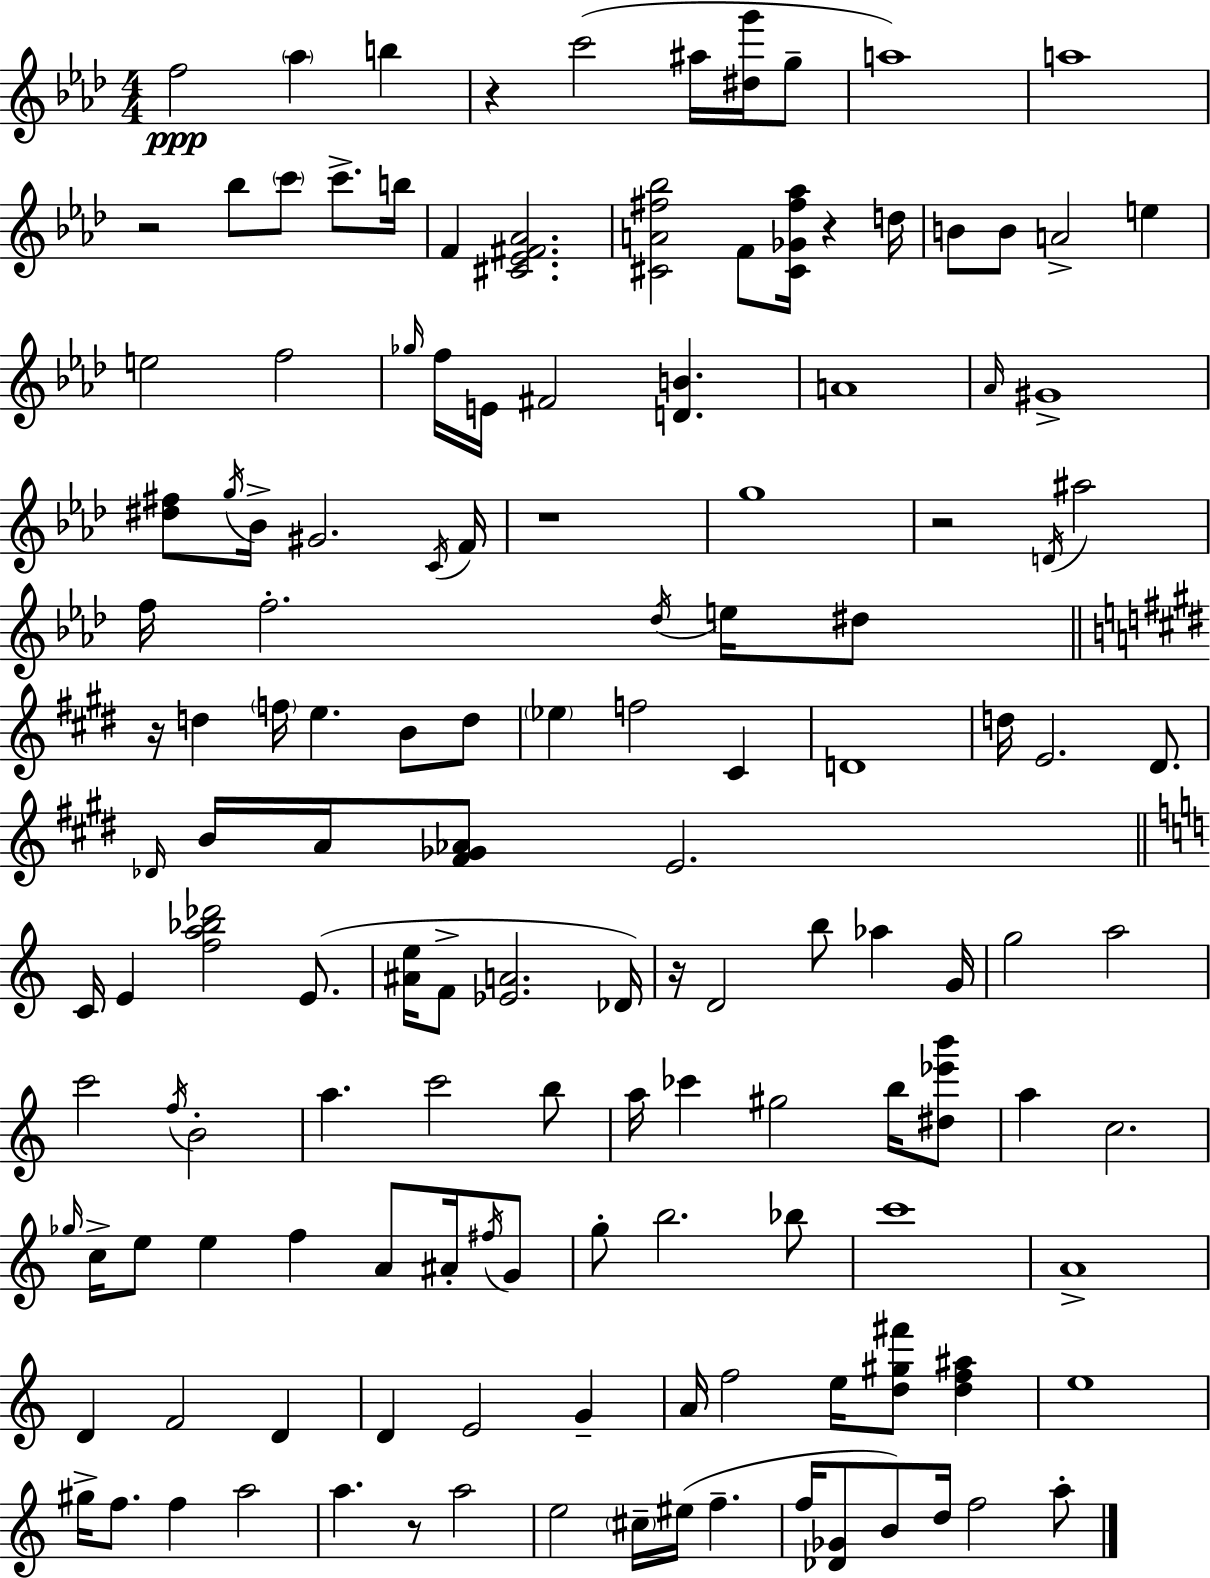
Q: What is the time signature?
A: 4/4